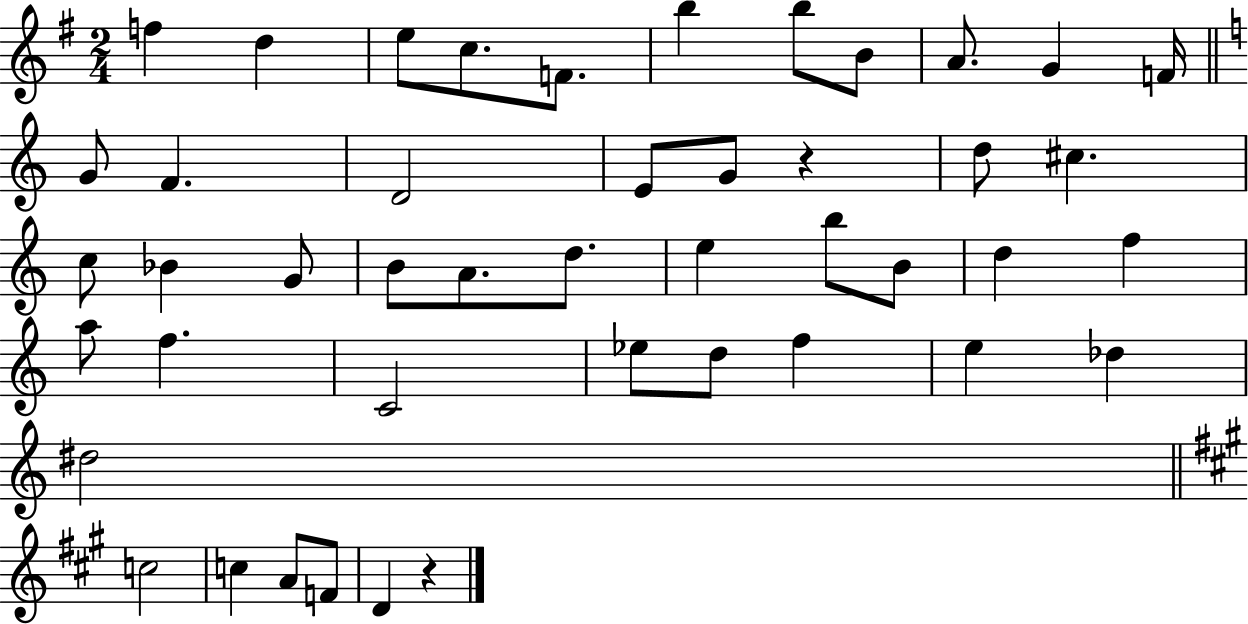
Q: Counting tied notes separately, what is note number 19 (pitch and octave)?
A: C5